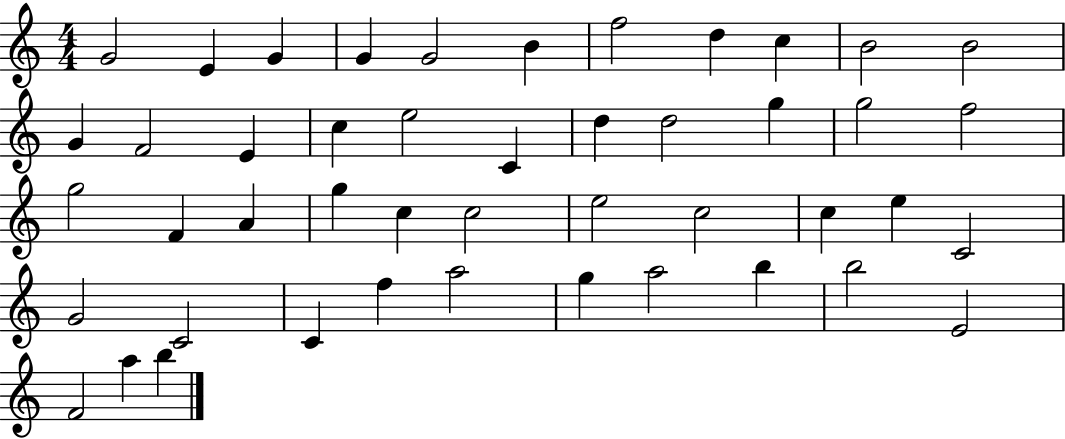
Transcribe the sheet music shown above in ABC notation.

X:1
T:
M:4/4
L:1/8
K:C
G4 E2 G2 | G2 G4 B2 | f4 d2 c2 | B4 B4 |
G2 F4 E2 | c2 e4 C2 | d2 d4 g2 | g4 f4 |
g4 F2 A2 | g2 c2 c4 | e4 c4 | c2 e2 C4 |
G4 C4 | C2 f2 a4 | g2 a4 b2 | b4 E4 |
F4 a2 b2 |]